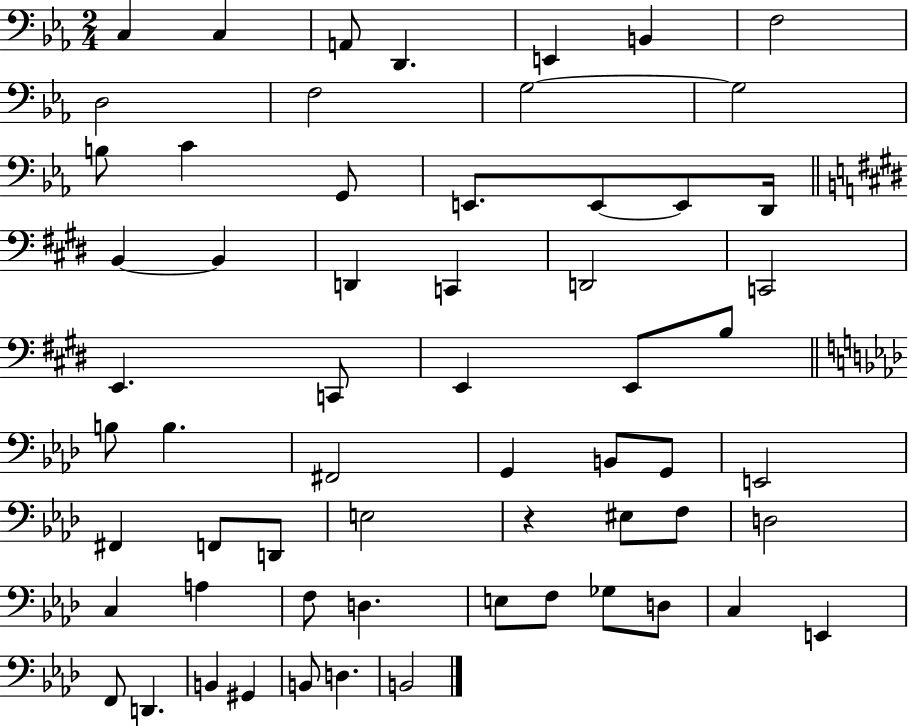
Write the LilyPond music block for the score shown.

{
  \clef bass
  \numericTimeSignature
  \time 2/4
  \key ees \major
  c4 c4 | a,8 d,4. | e,4 b,4 | f2 | \break d2 | f2 | g2~ | g2 | \break b8 c'4 g,8 | e,8. e,8~ e,8 d,16 | \bar "||" \break \key e \major b,4~ b,4 | d,4 c,4 | d,2 | c,2 | \break e,4. c,8 | e,4 e,8 b8 | \bar "||" \break \key aes \major b8 b4. | fis,2 | g,4 b,8 g,8 | e,2 | \break fis,4 f,8 d,8 | e2 | r4 eis8 f8 | d2 | \break c4 a4 | f8 d4. | e8 f8 ges8 d8 | c4 e,4 | \break f,8 d,4. | b,4 gis,4 | b,8 d4. | b,2 | \break \bar "|."
}